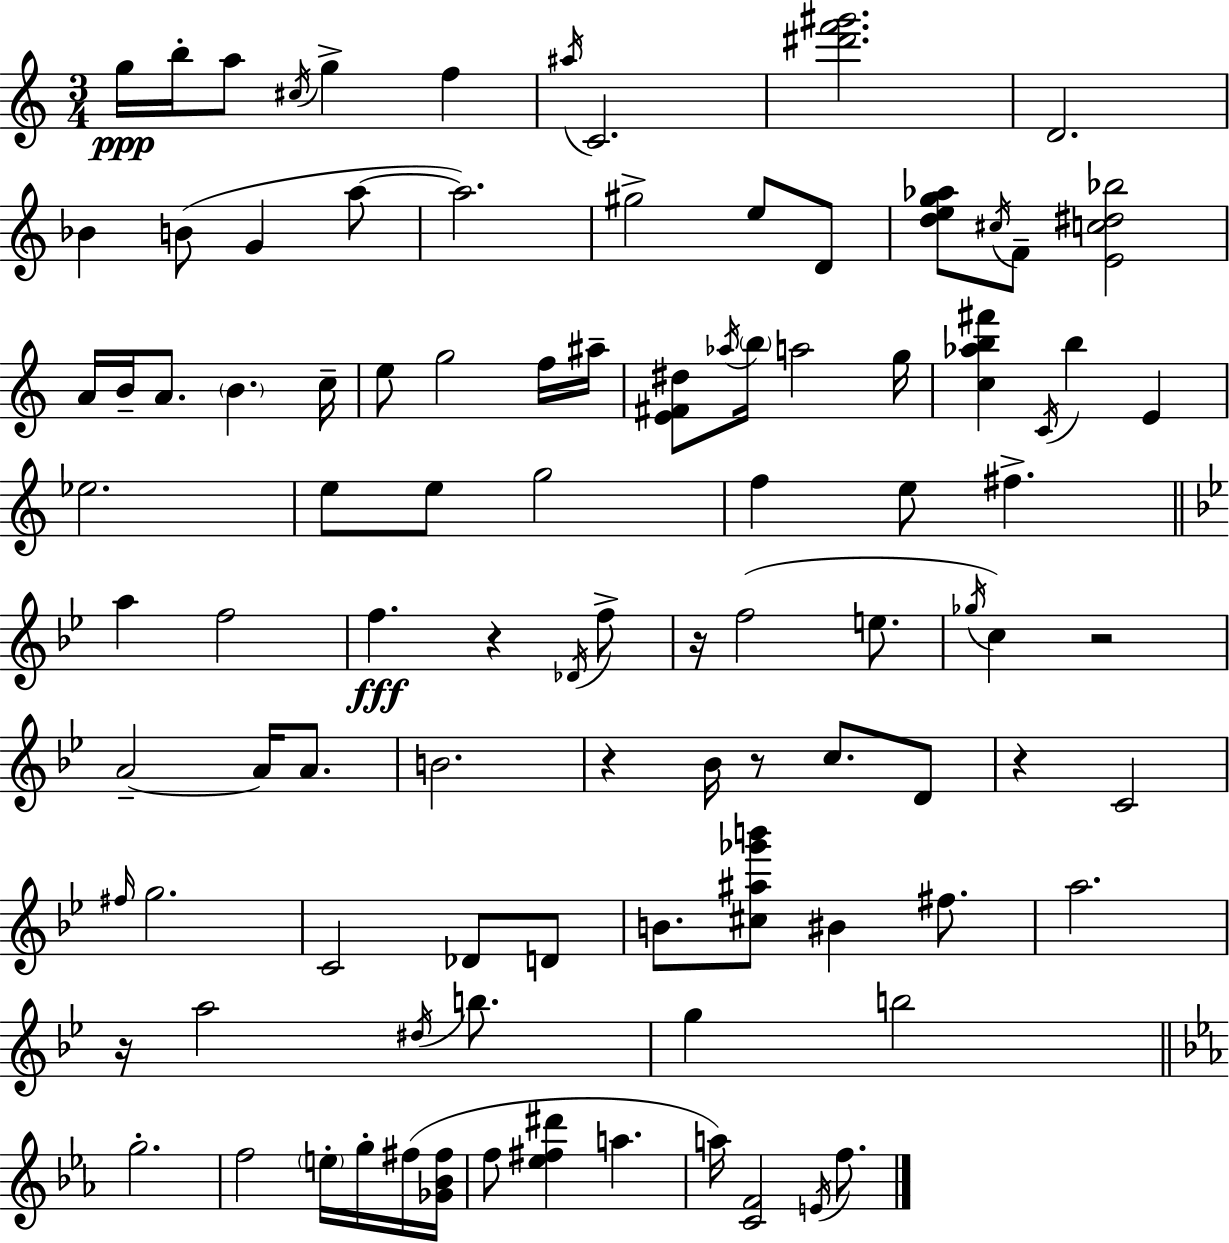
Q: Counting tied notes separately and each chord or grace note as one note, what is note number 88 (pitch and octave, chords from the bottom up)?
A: A5